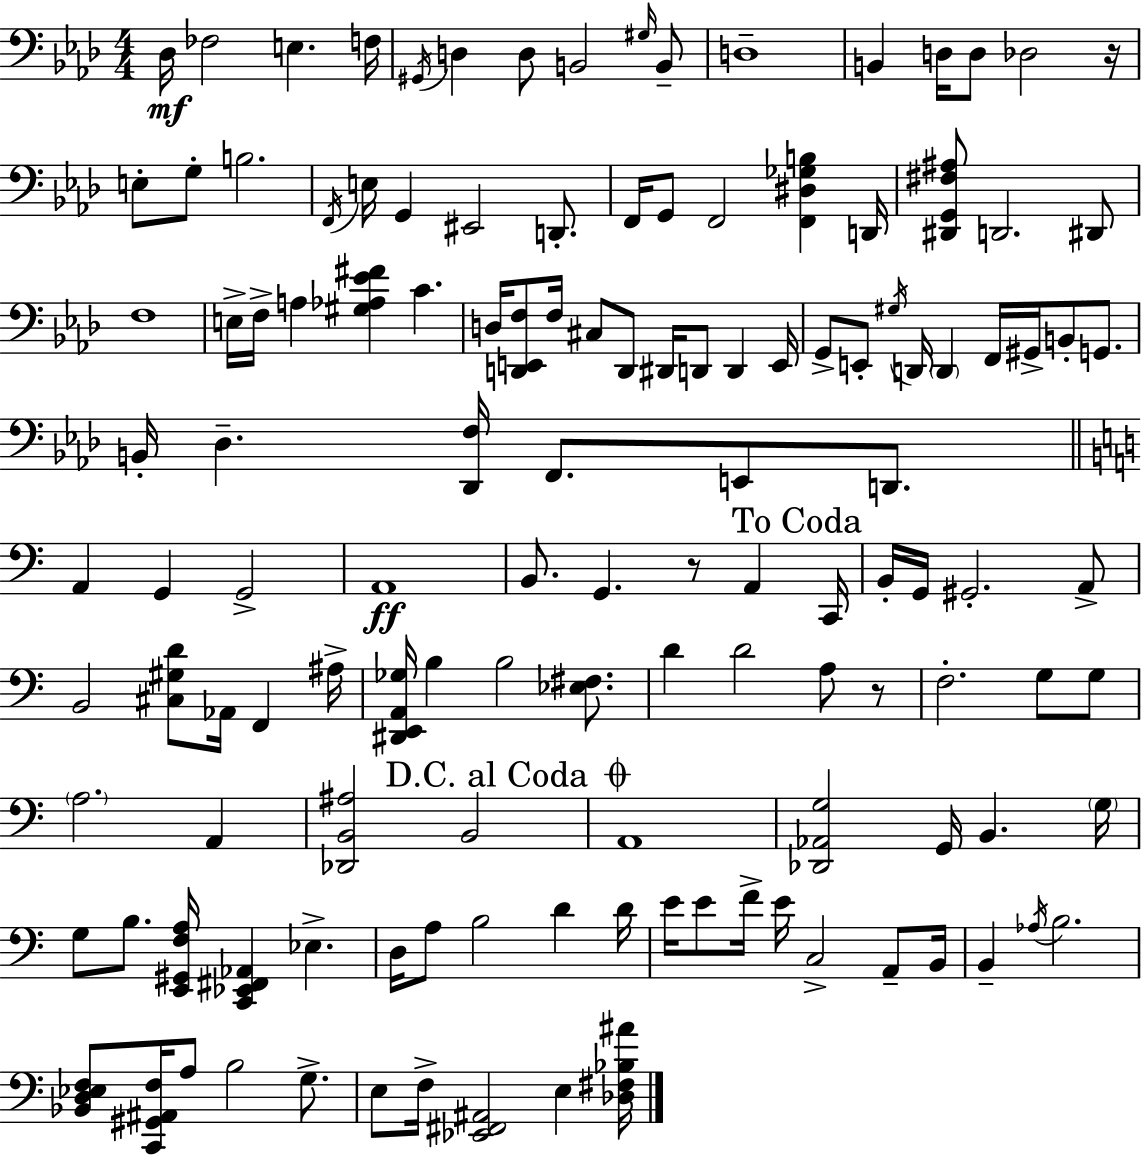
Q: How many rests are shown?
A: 3